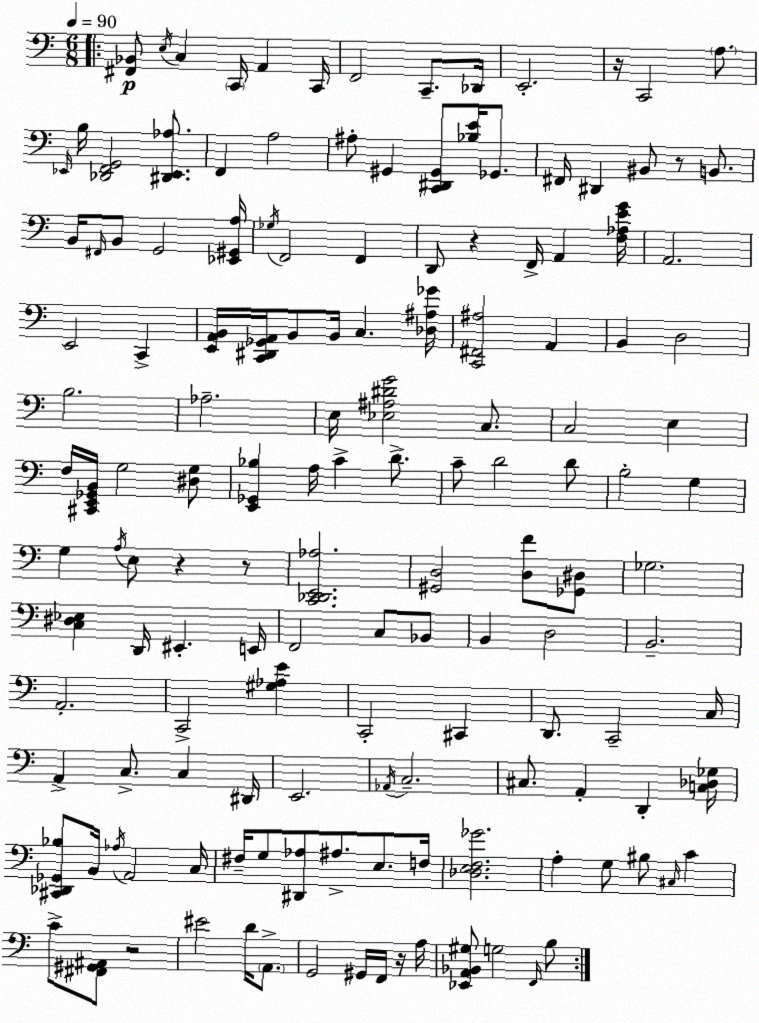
X:1
T:
M:6/8
L:1/8
Q:1/4=90
K:Am clef=bass
|: !p![^F,,_B,,] {/E,/2} C,2 C,,/2 A,,2 C,,/2 | F,,4 !tenuto!C,,3/2 _D,,/2 | .E,,6 | z/2 C,,4 A,3/2 |
{_E,,/2} B,/2 [_D,,F,,G,,]4 [^D,,_E,,_A,]3/2 | F,,2 A,4 | .^A, ^G,,2 [C,,^D,,^G,,] [_B,E]/2 _G,,3/2 | ^F,,/2 ^D,,2 ^B,, z =B,,3/2 |
B,,/2 {^F,,/2} B,, G,,4 [_E,,^G,,A,]/2 | {/_G,/2} F,,4 F,,2 | D,, z2 !accent!F,,/2 A,,2 [F,_A,EG]/2 | A,,6 |
E,,4 !accent!C,,2 | [E,,A,,B,,]/2 [C,,^D,,_G,,A,,]/2 B,, B,,/2 C,3 [_D,^A,_G]/2 | [C,,^F,,^A,]4 =A,,2 | B,,2 D,4 |
B,6 | !tenuto!_A,6 | E,/2 [_E,^A,^DG]4 C,3/2 | C,4 E,2 |
F,/2 [^C,,E,,_G,,B,,]/2 =G,4 [^D,=G,] | [E,,_G,,_B,]2 A,/2 !accent!C2 !accent!D3/2 | !tenuto!C D4 D | .B,4 G,2 |
G,2 {/A,/2} E, z2 z | [C,,_D,,E,,_A,]6 | [^G,,D,]4 [D,F] [_G,,^D,] | _G,6 |
[C,^D,_E,]2 =D,,/2 .^E,,3 =E,,/2 | F,,4 C, _B,, | B,,2 D,4 | !tenuto!B,,6 |
.A,,6 | !accent!C,,4 [^G,_A,E]2 | .C,,4 ^C,,2 | D,,3/2 !tenuto!C,,4 C,/2 |
!accent!A,,2 !accent!C,3/2 C,2 ^D,,/2 | E,,6 | {/_A,,/2} !tenuto!C,6 | ^C,3/2 .A,,2 .D,,2 [=C,_D,_G,]/2 |
[^C,,_D,,_G,,_B,] =B,,/2 {/_A,/2} =A,,4 =C,/2 | !tenuto!^F,/2 G, [^D,,_A,] !accent!^A,3/2 E,3/2 =F,/2 | [_D,E,F,_G]6 | .A,2 G, ^B, {^C,/2} =C2 |
!accent!C [^F,,^G,,^A,,] z4 | ^E4 D/2 !accent!A,,3/2 | G,,4 ^G,,/2 F,,/2 z/2 A,/2 | [_E,,A,,_B,,^G,] =G,4 {F,,/2} =B, :|